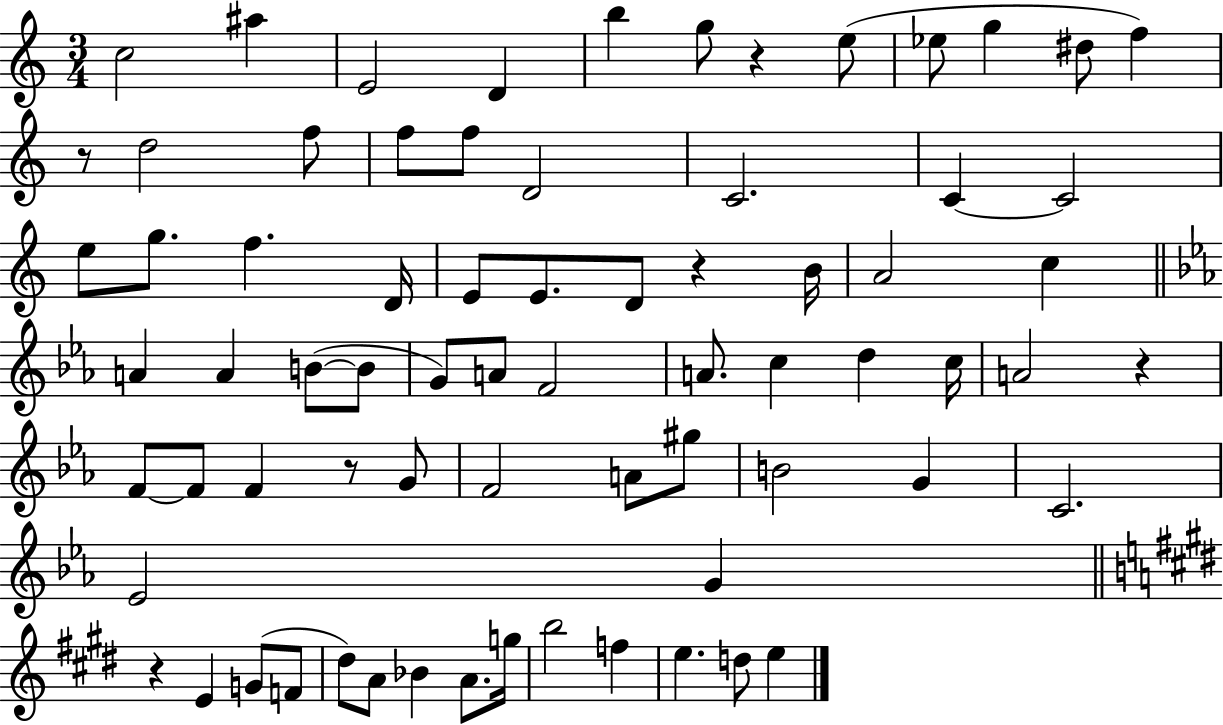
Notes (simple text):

C5/h A#5/q E4/h D4/q B5/q G5/e R/q E5/e Eb5/e G5/q D#5/e F5/q R/e D5/h F5/e F5/e F5/e D4/h C4/h. C4/q C4/h E5/e G5/e. F5/q. D4/s E4/e E4/e. D4/e R/q B4/s A4/h C5/q A4/q A4/q B4/e B4/e G4/e A4/e F4/h A4/e. C5/q D5/q C5/s A4/h R/q F4/e F4/e F4/q R/e G4/e F4/h A4/e G#5/e B4/h G4/q C4/h. Eb4/h G4/q R/q E4/q G4/e F4/e D#5/e A4/e Bb4/q A4/e. G5/s B5/h F5/q E5/q. D5/e E5/q